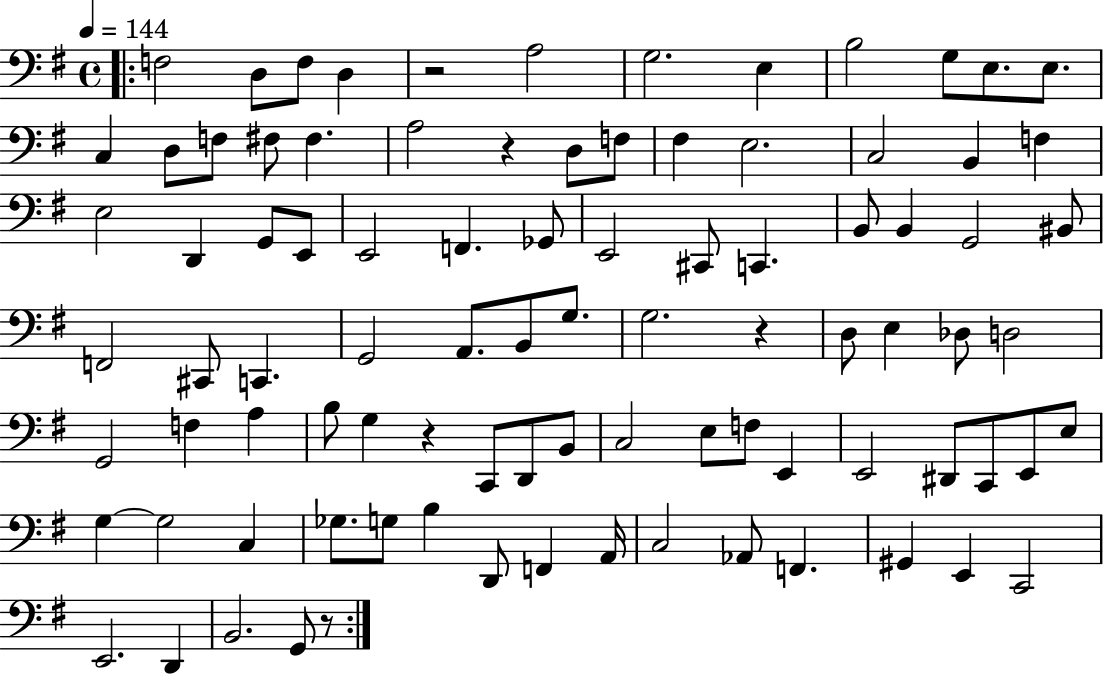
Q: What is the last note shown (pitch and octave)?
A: G2